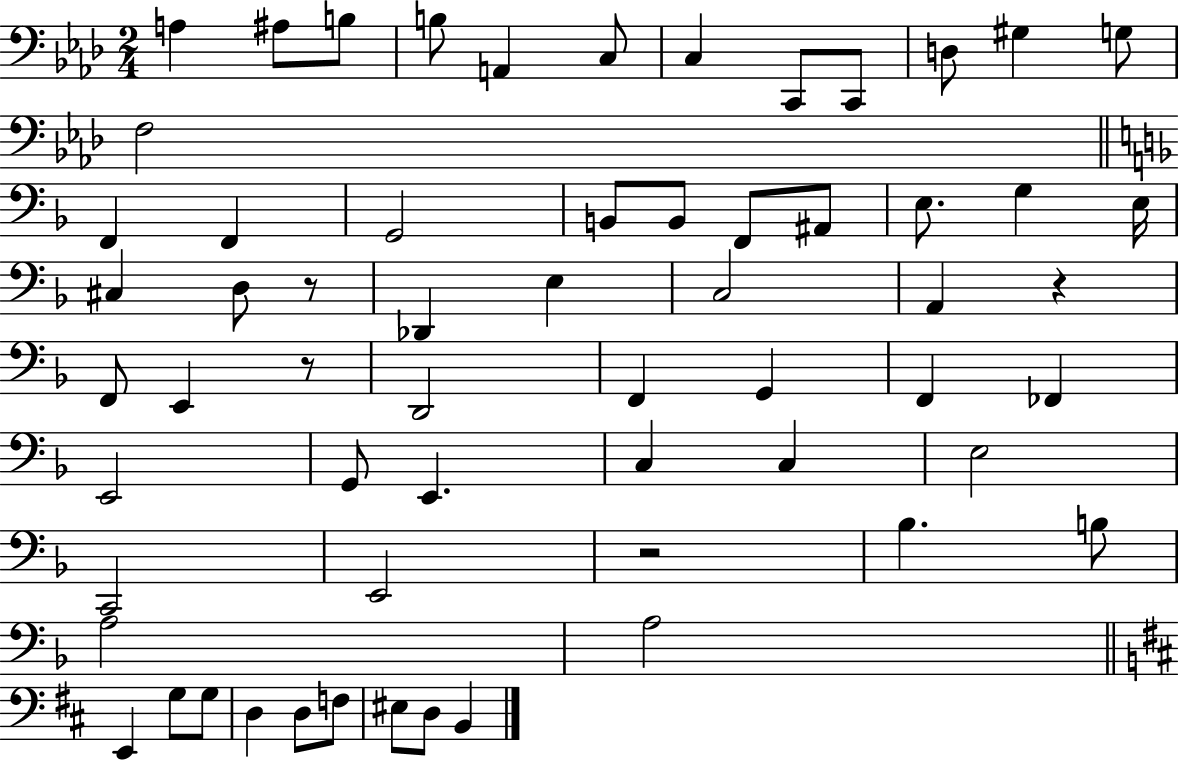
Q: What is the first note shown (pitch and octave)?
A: A3